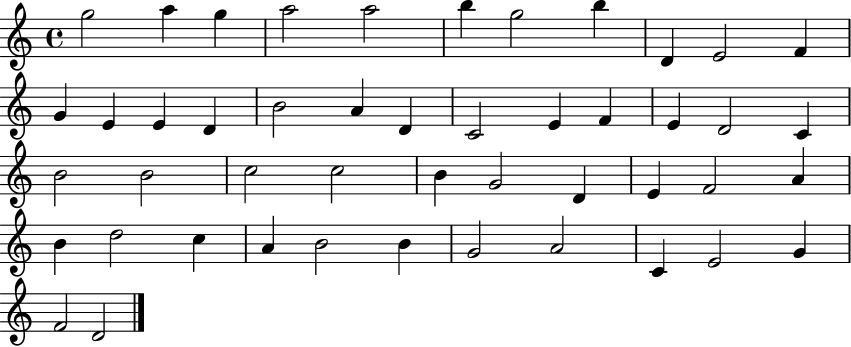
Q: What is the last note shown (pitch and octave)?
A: D4